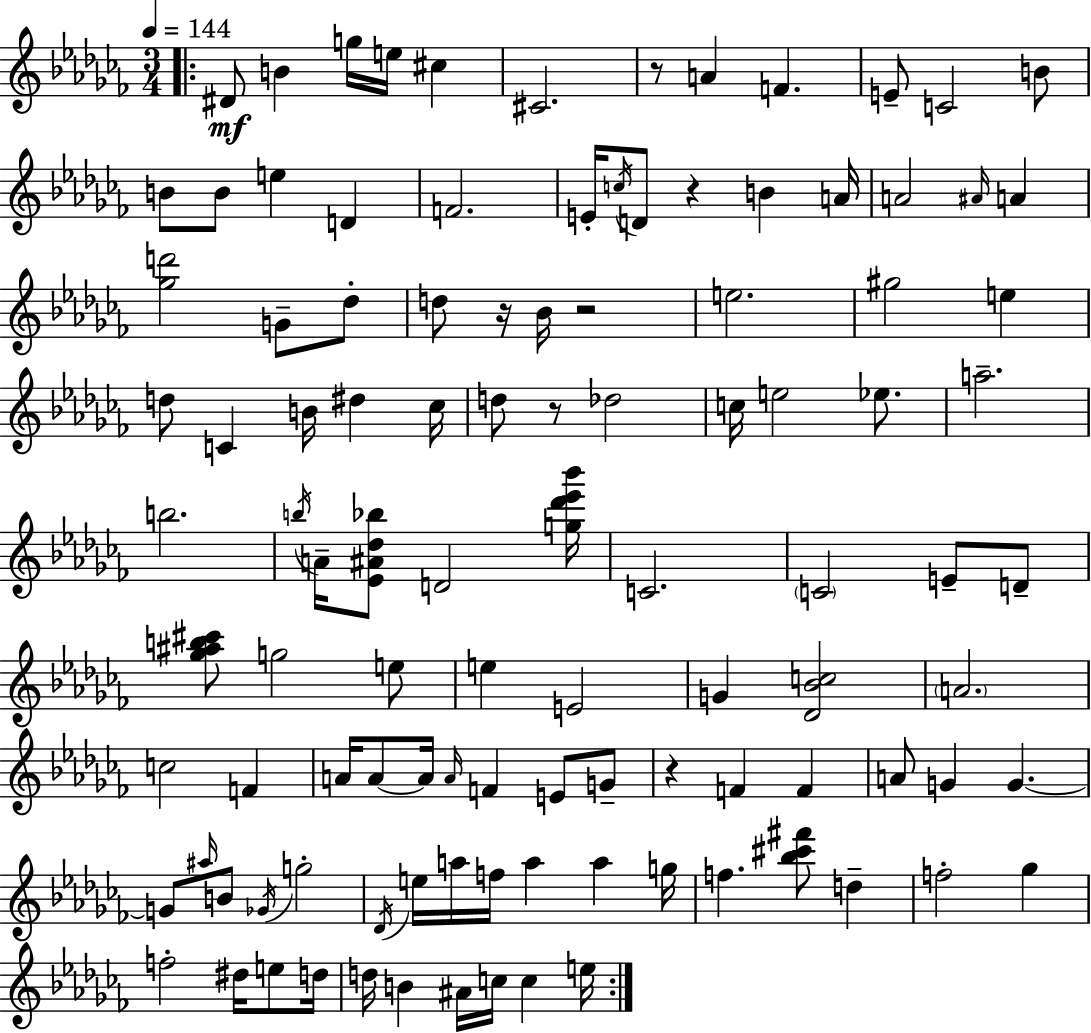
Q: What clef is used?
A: treble